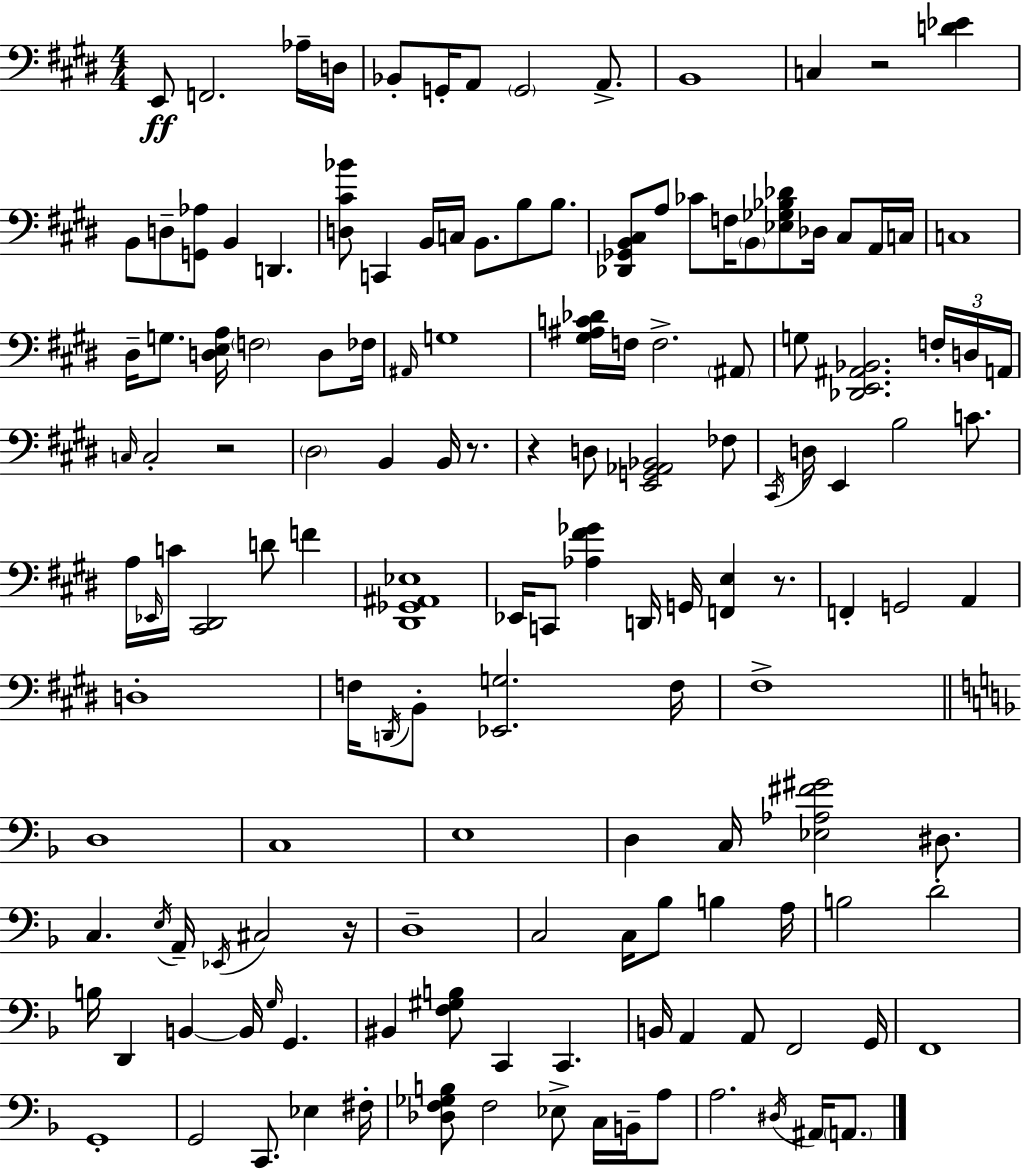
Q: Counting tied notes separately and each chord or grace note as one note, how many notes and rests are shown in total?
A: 145